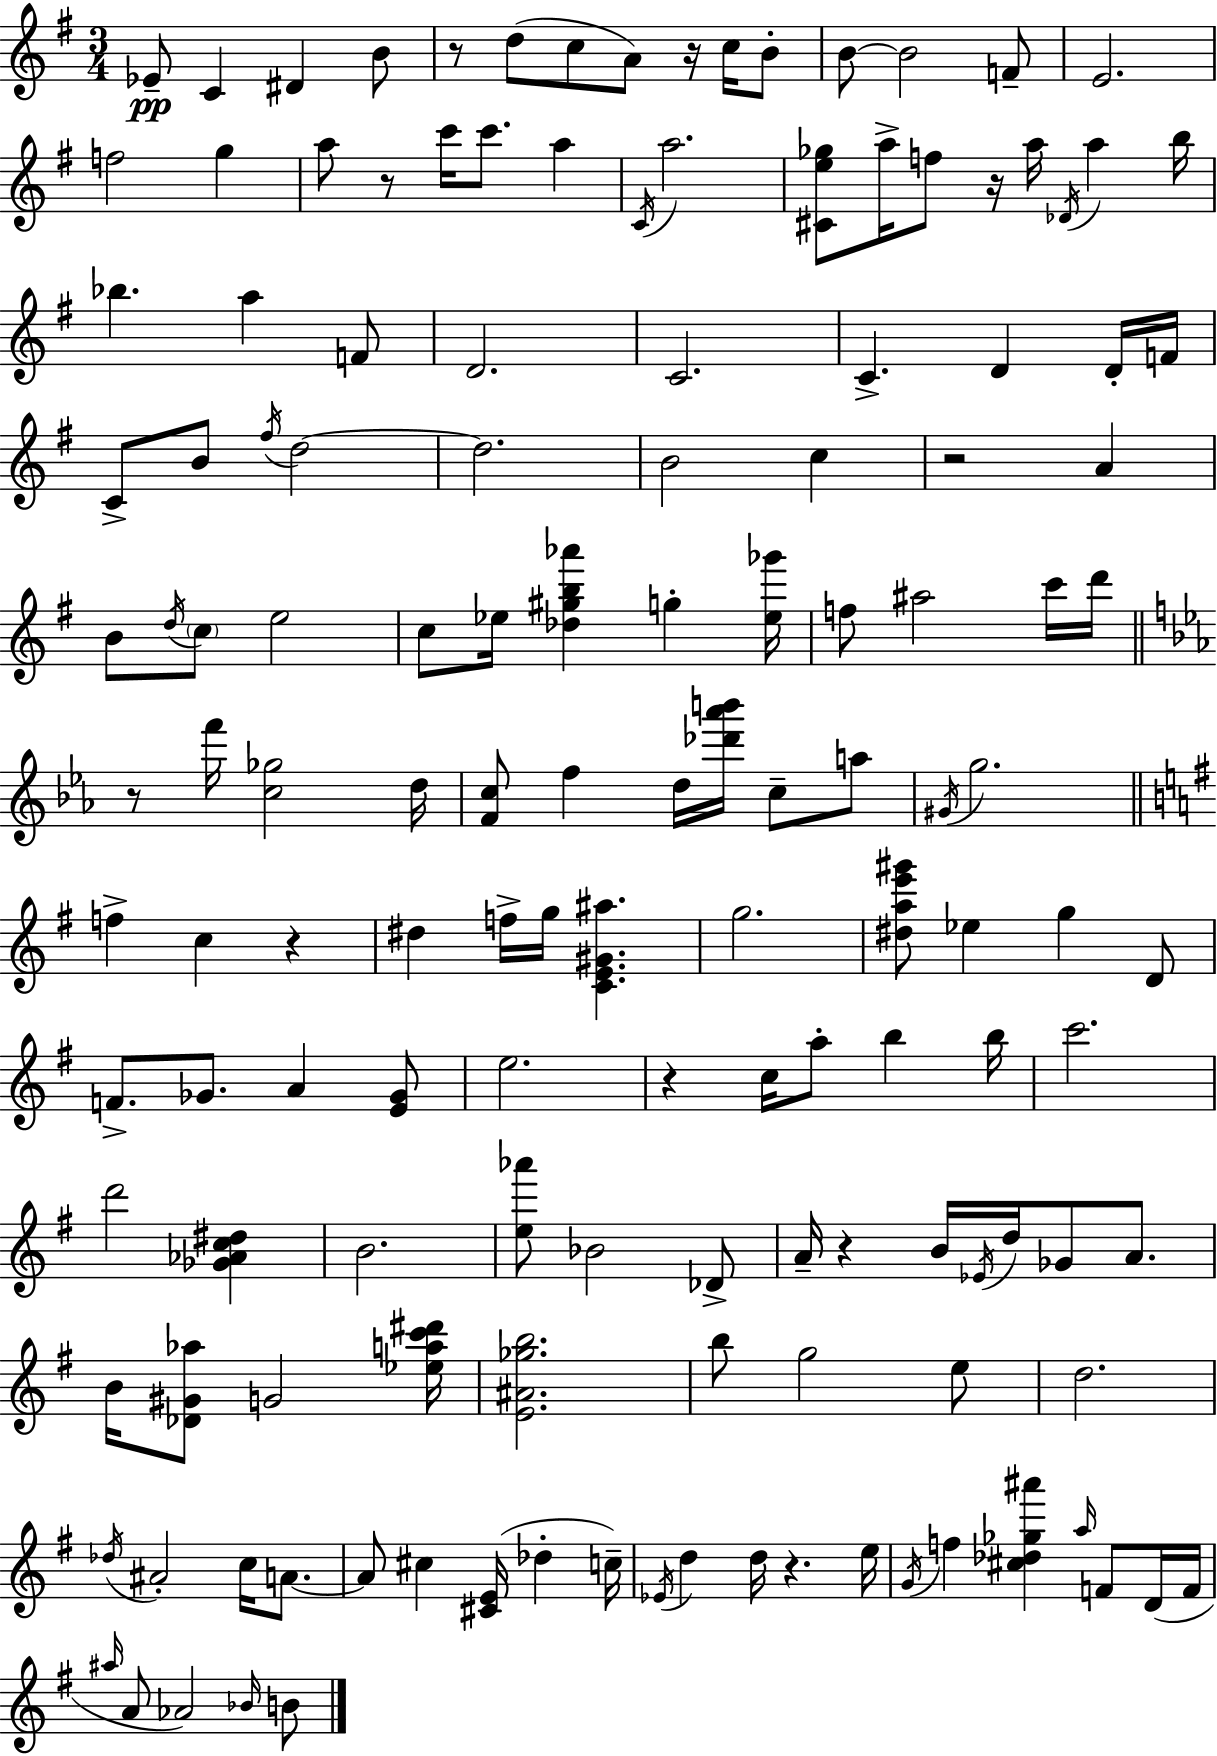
Eb4/e C4/q D#4/q B4/e R/e D5/e C5/e A4/e R/s C5/s B4/e B4/e B4/h F4/e E4/h. F5/h G5/q A5/e R/e C6/s C6/e. A5/q {C4/s} A5/h. [C#4,E5,Gb5]/e A5/s F5/e R/s A5/s {Db4/s} A5/q B5/s Bb5/q. A5/q F4/e D4/h. C4/h. C4/q. D4/q D4/s F4/s C4/e B4/e {F#5/s} D5/h D5/h. B4/h C5/q R/h A4/q B4/e {D5/s} C5/e E5/h C5/e Eb5/s [Db5,G#5,B5,Ab6]/q G5/q [Eb5,Gb6]/s F5/e A#5/h C6/s D6/s R/e F6/s [C5,Gb5]/h D5/s [F4,C5]/e F5/q D5/s [Db6,Ab6,B6]/s C5/e A5/e {G#4/s} G5/h. F5/q C5/q R/q D#5/q F5/s G5/s [C4,E4,G#4,A#5]/q. G5/h. [D#5,A5,E6,G#6]/e Eb5/q G5/q D4/e F4/e. Gb4/e. A4/q [E4,Gb4]/e E5/h. R/q C5/s A5/e B5/q B5/s C6/h. D6/h [Gb4,Ab4,C5,D#5]/q B4/h. [E5,Ab6]/e Bb4/h Db4/e A4/s R/q B4/s {Eb4/s} D5/s Gb4/e A4/e. B4/s [Db4,G#4,Ab5]/e G4/h [Eb5,A5,C6,D#6]/s [E4,A#4,Gb5,B5]/h. B5/e G5/h E5/e D5/h. {Db5/s} A#4/h C5/s A4/e. A4/e C#5/q [C#4,E4]/s Db5/q C5/s {Eb4/s} D5/q D5/s R/q. E5/s {G4/s} F5/q [C#5,Db5,Gb5,A#6]/q {A5/s} F4/e D4/s F4/s {A#5/s} A4/e Ab4/h {Bb4/s} B4/e